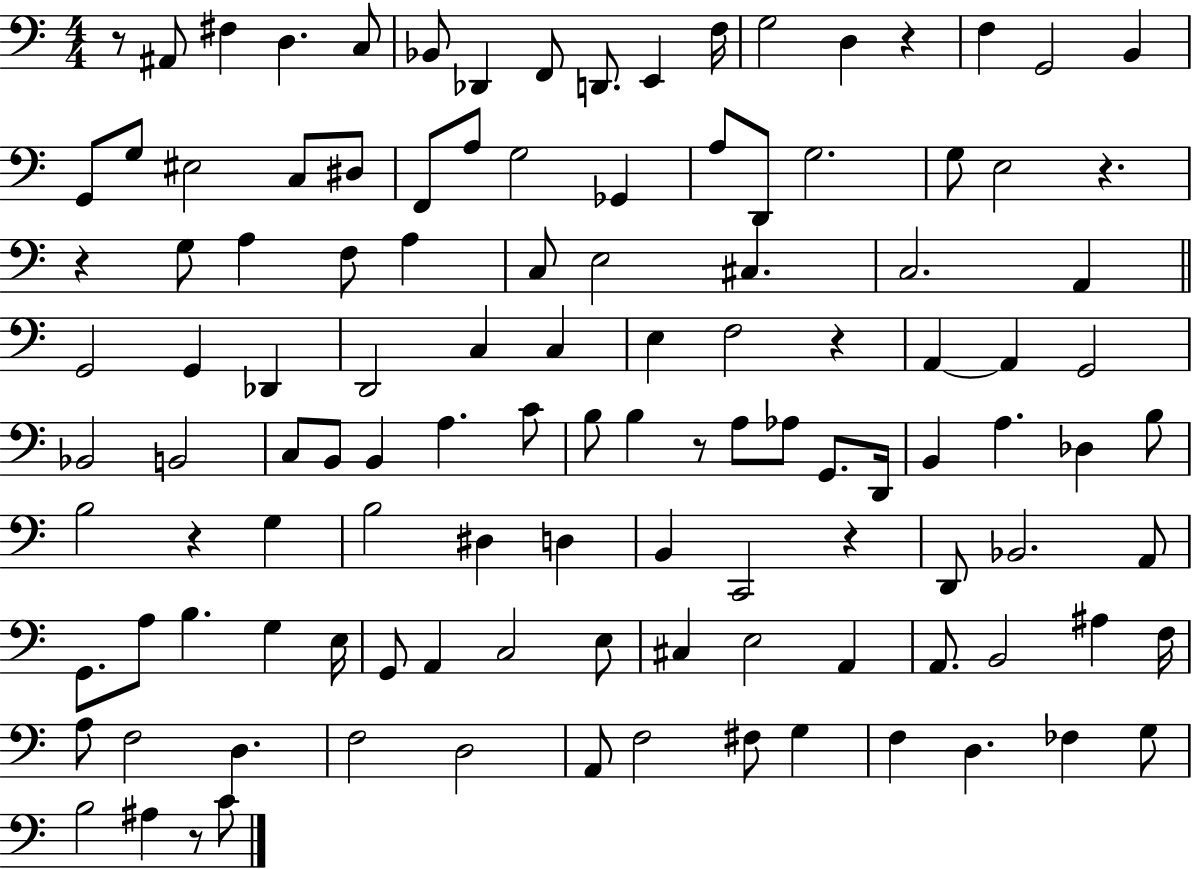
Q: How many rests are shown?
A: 9